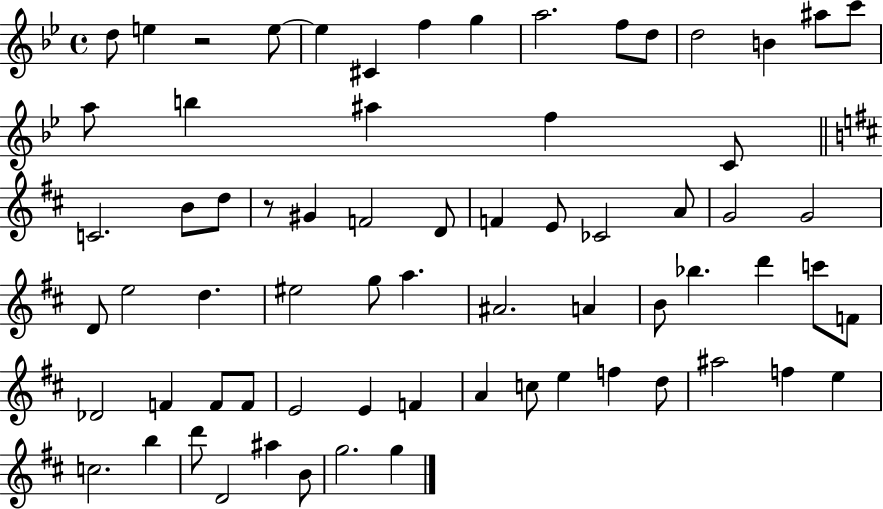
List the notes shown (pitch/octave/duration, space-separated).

D5/e E5/q R/h E5/e E5/q C#4/q F5/q G5/q A5/h. F5/e D5/e D5/h B4/q A#5/e C6/e A5/e B5/q A#5/q F5/q C4/e C4/h. B4/e D5/e R/e G#4/q F4/h D4/e F4/q E4/e Cb4/h A4/e G4/h G4/h D4/e E5/h D5/q. E#5/h G5/e A5/q. A#4/h. A4/q B4/e Bb5/q. D6/q C6/e F4/e Db4/h F4/q F4/e F4/e E4/h E4/q F4/q A4/q C5/e E5/q F5/q D5/e A#5/h F5/q E5/q C5/h. B5/q D6/e D4/h A#5/q B4/e G5/h. G5/q